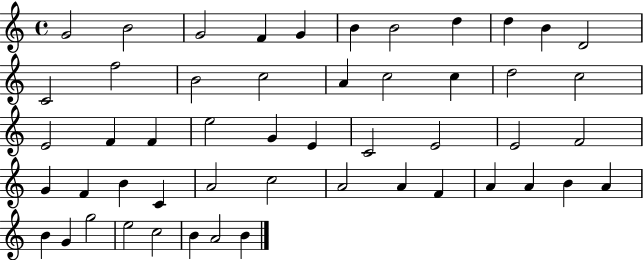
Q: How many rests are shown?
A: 0